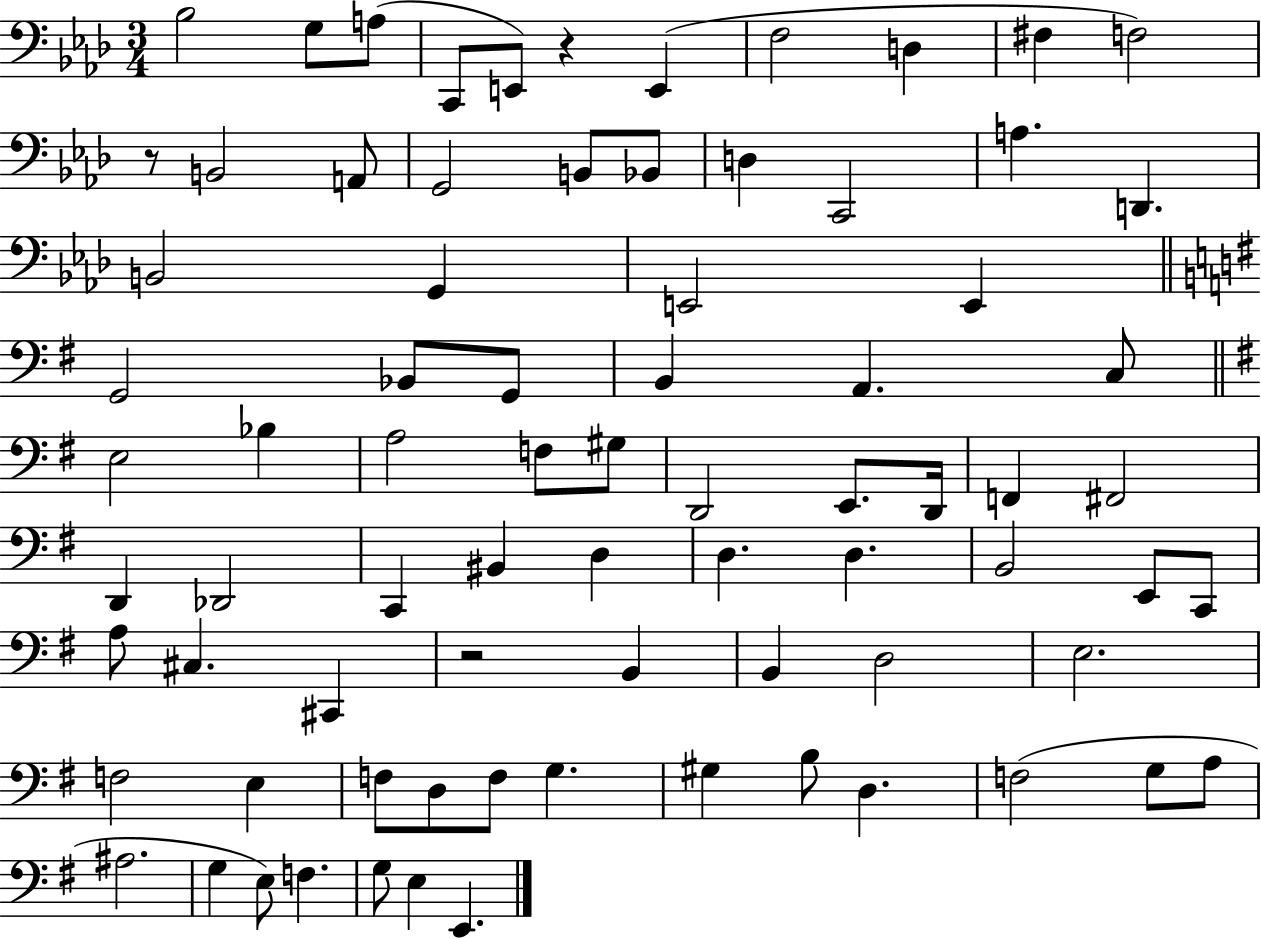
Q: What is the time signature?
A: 3/4